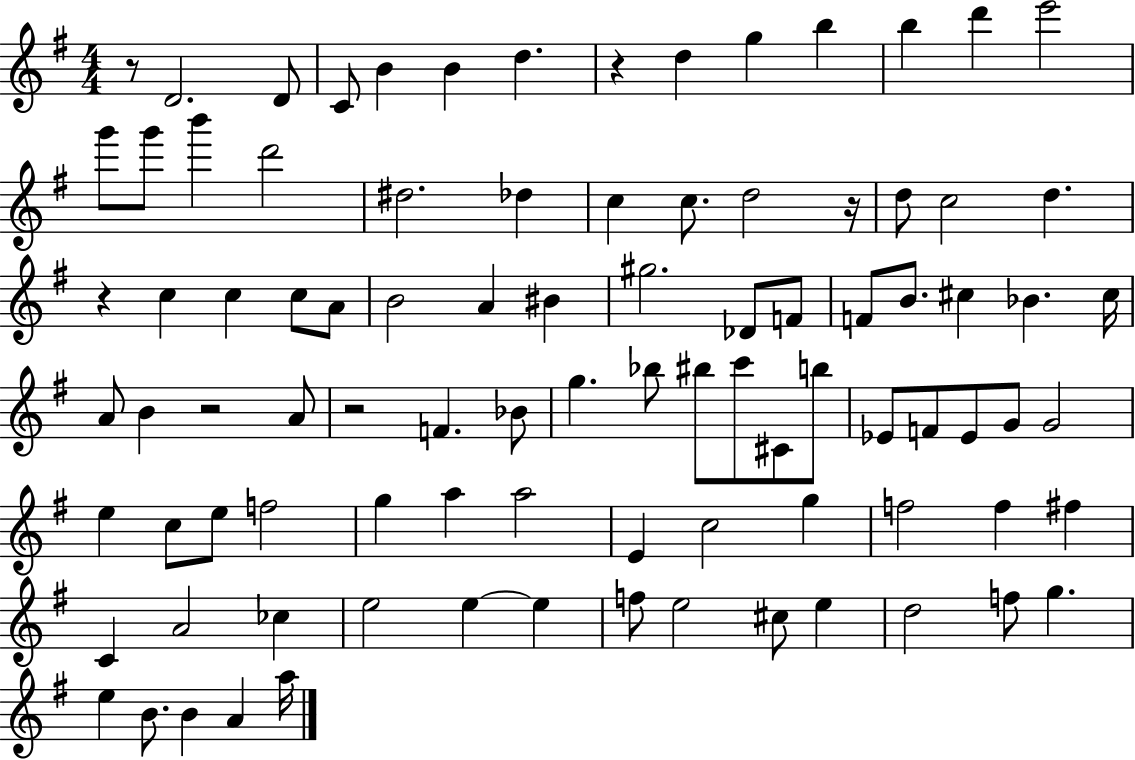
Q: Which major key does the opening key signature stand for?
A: G major